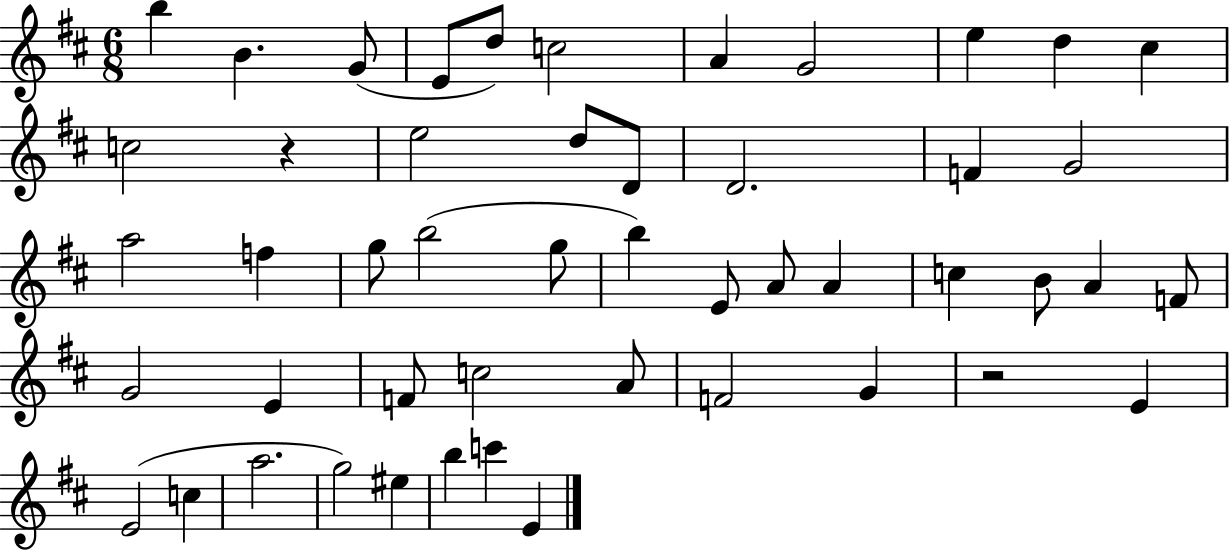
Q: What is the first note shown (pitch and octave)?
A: B5